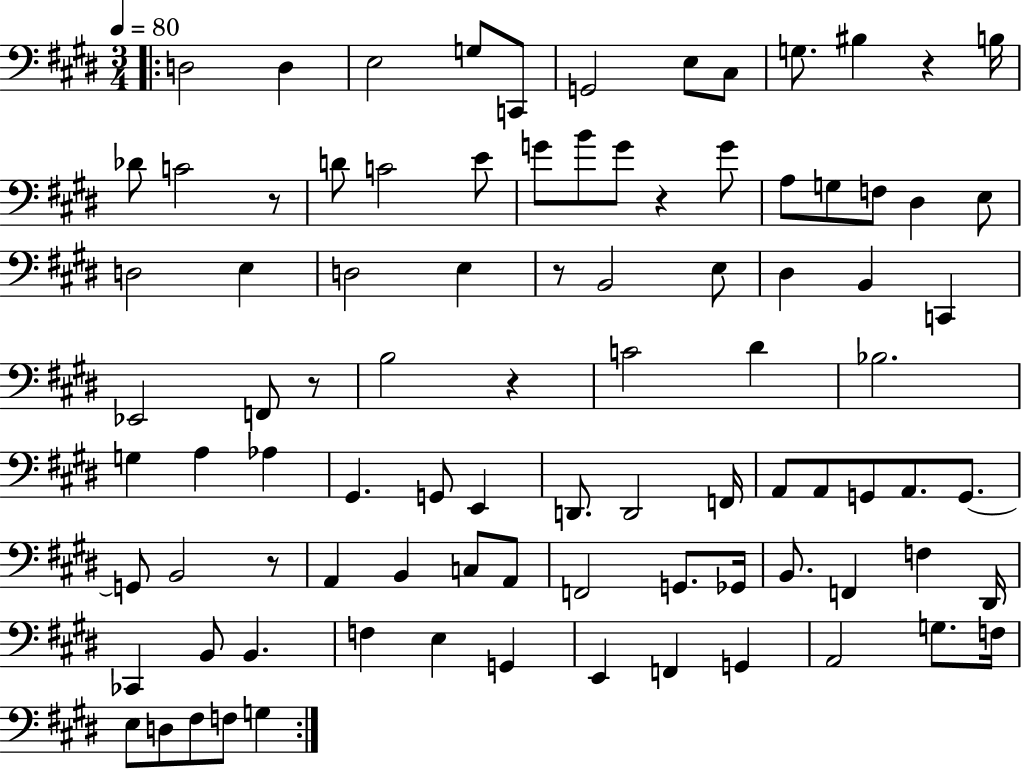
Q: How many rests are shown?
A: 7